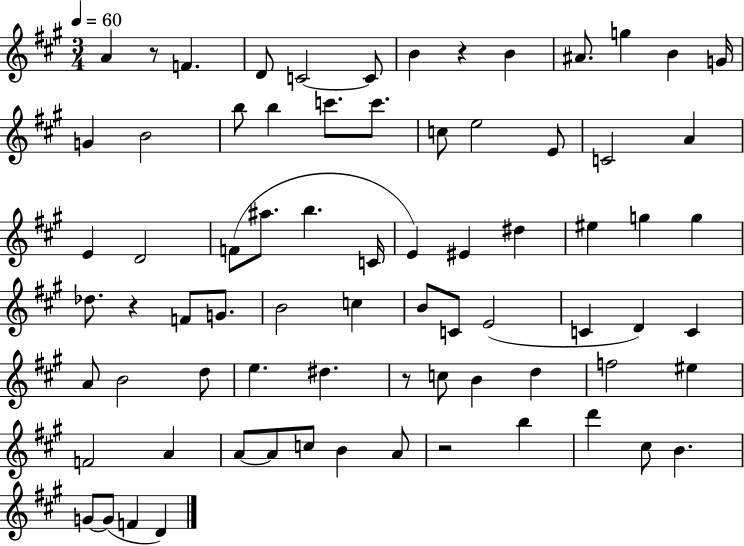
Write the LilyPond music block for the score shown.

{
  \clef treble
  \numericTimeSignature
  \time 3/4
  \key a \major
  \tempo 4 = 60
  a'4 r8 f'4. | d'8 c'2~ c'8 | b'4 r4 b'4 | ais'8. g''4 b'4 g'16 | \break g'4 b'2 | b''8 b''4 c'''8. c'''8. | c''8 e''2 e'8 | c'2 a'4 | \break e'4 d'2 | f'8( ais''8. b''4. c'16 | e'4) eis'4 dis''4 | eis''4 g''4 g''4 | \break des''8. r4 f'8 g'8. | b'2 c''4 | b'8 c'8 e'2( | c'4 d'4) c'4 | \break a'8 b'2 d''8 | e''4. dis''4. | r8 c''8 b'4 d''4 | f''2 eis''4 | \break f'2 a'4 | a'8~ a'8 c''8 b'4 a'8 | r2 b''4 | d'''4 cis''8 b'4. | \break g'8~ g'8( f'4 d'4) | \bar "|."
}